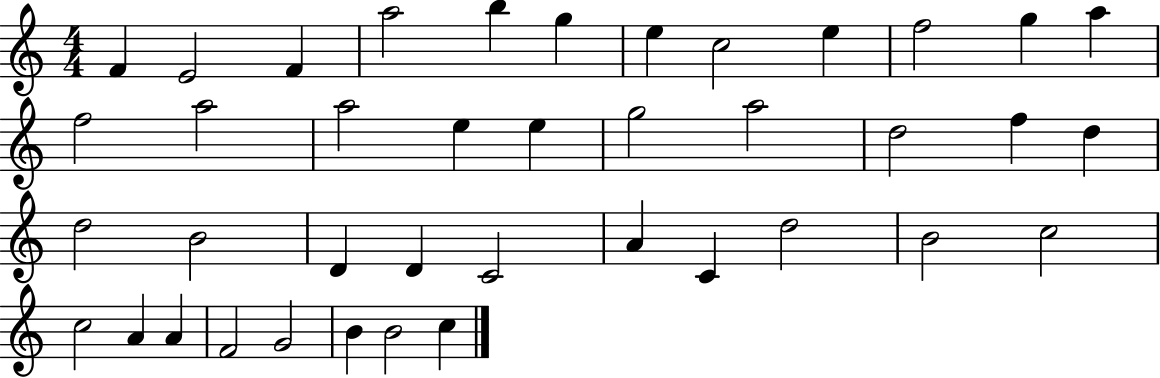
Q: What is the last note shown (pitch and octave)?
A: C5